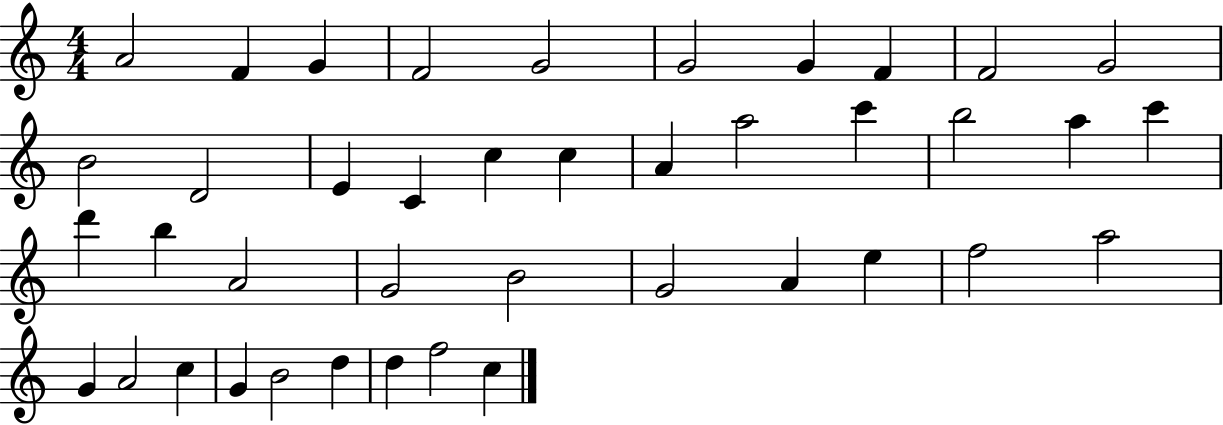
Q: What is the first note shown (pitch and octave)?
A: A4